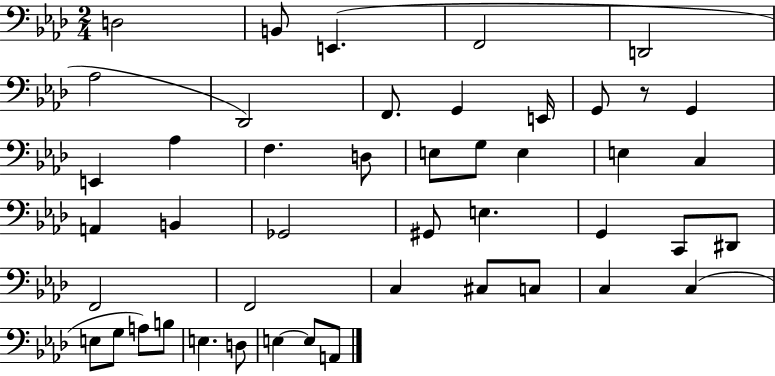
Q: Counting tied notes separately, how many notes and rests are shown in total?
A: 46